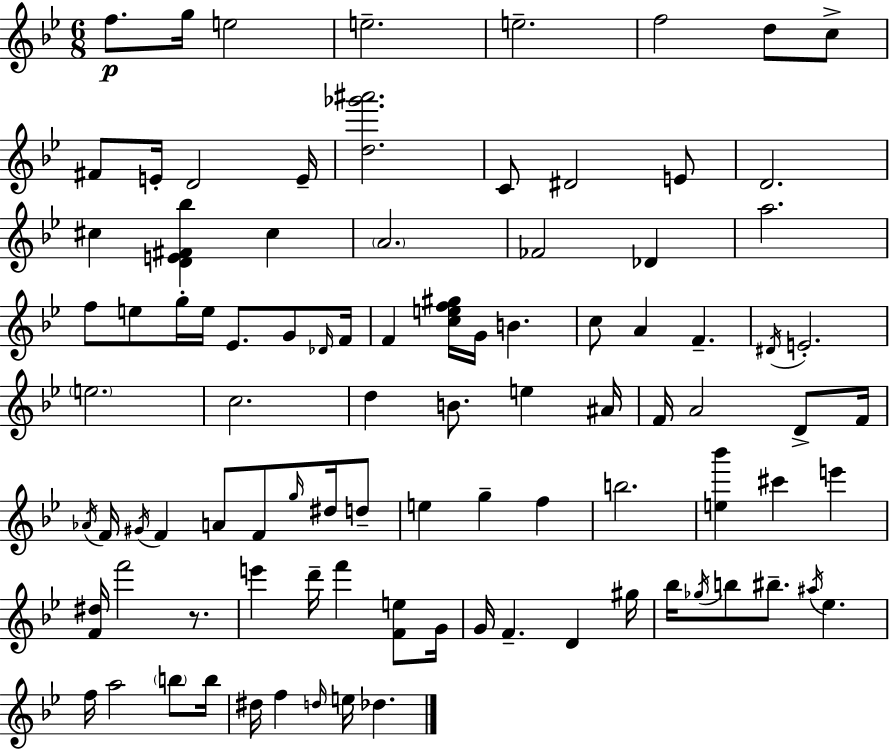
F5/e. G5/s E5/h E5/h. E5/h. F5/h D5/e C5/e F#4/e E4/s D4/h E4/s [D5,Gb6,A#6]/h. C4/e D#4/h E4/e D4/h. C#5/q [D4,E4,F#4,Bb5]/q C#5/q A4/h. Fb4/h Db4/q A5/h. F5/e E5/e G5/s E5/s Eb4/e. G4/e {Db4/s} F4/s F4/q [C5,E5,F5,G#5]/s G4/s B4/q. C5/e A4/q F4/q. {D#4/s} E4/h. E5/h. C5/h. D5/q B4/e. E5/q A#4/s F4/s A4/h D4/e F4/s {Ab4/s} F4/s {G#4/s} F4/q A4/e F4/e {G5/s} D#5/s D5/e E5/q G5/q F5/q B5/h. [E5,Bb6]/q C#6/q E6/q [F4,D#5]/s F6/h R/e. E6/q D6/s F6/q [F4,E5]/e G4/s G4/s F4/q. D4/q G#5/s Bb5/s {Gb5/s} B5/e B#5/e. {A#5/s} Eb5/q. F5/s A5/h B5/e B5/s D#5/s F5/q {D5/s} E5/s Db5/q.